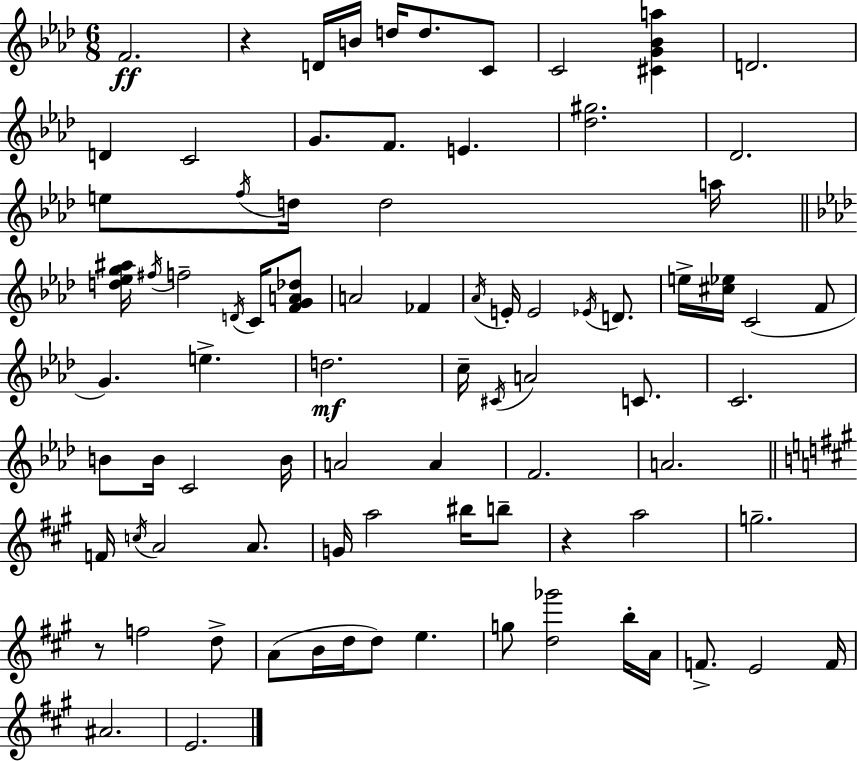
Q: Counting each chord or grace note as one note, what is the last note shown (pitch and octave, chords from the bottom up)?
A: E4